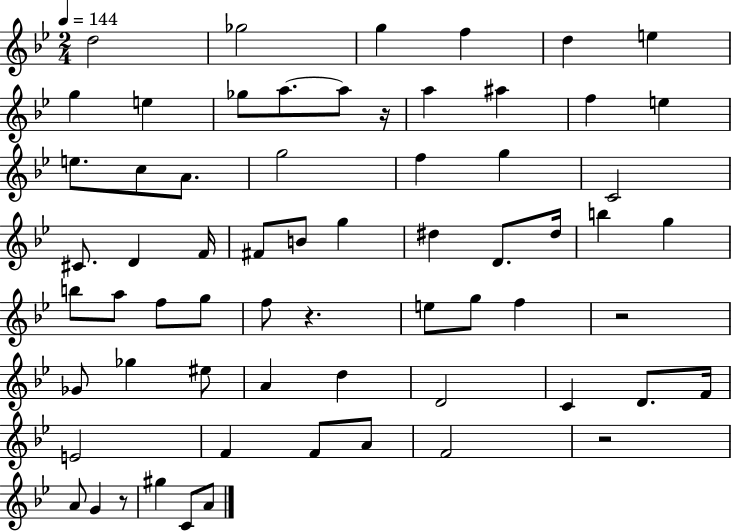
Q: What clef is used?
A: treble